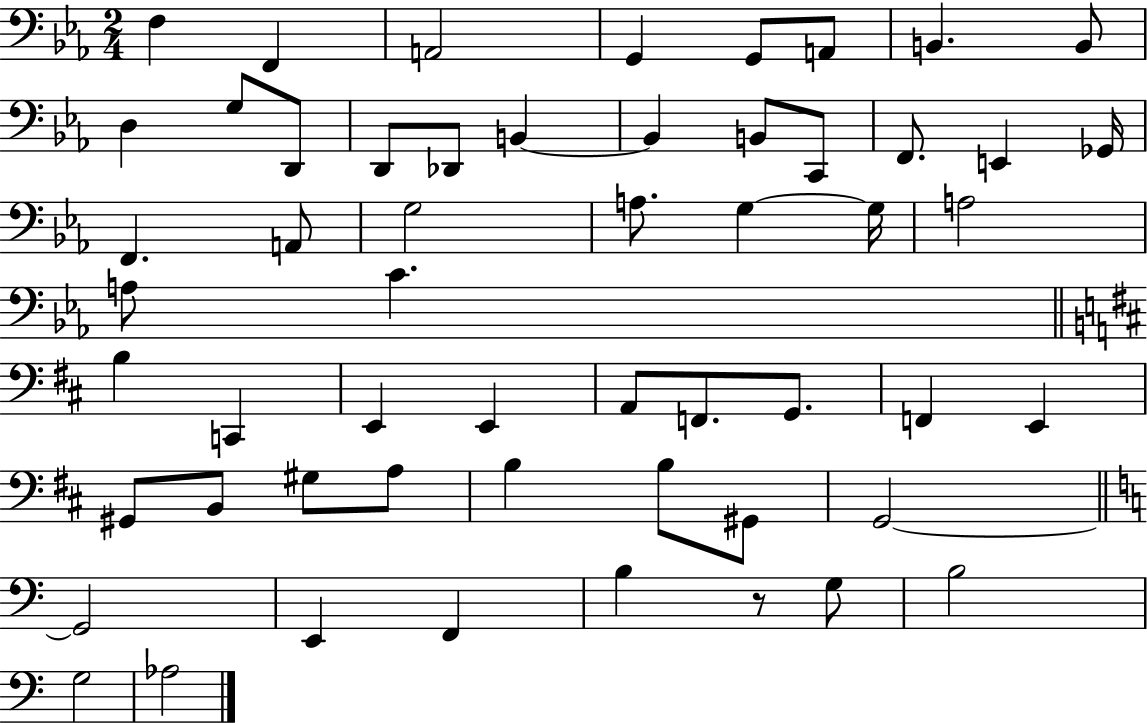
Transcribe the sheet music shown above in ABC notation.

X:1
T:
M:2/4
L:1/8
K:Eb clef=bass
F,2 F,,2 | =A,,4 | G,,2 G,, =A,, | =B,,3 =B,, |
D,2 G, D,, | D,, _D,, =B,,2- | =B,,2 =B,, C,, | F,,3/2 =E,,2 _G,,/2 |
F,,3 =A,, | G,4 | =A,3/2 G,2- G,/2 | =A,4 |
=A, C3 ||
K:Bm clef=bass
B,2 =C,,2 | E,,2 E,,2 | A,, =F,,3/2 G,,3/2 | =F,,2 E,,2 |
^G,, B,, ^G, A, | B,2 B, ^G,, | G,,4- ||
K:C clef=bass
G,,4 | E,,2 F,,2 | B,2 z G, | B,4 |
G,4 | _A,4 |]